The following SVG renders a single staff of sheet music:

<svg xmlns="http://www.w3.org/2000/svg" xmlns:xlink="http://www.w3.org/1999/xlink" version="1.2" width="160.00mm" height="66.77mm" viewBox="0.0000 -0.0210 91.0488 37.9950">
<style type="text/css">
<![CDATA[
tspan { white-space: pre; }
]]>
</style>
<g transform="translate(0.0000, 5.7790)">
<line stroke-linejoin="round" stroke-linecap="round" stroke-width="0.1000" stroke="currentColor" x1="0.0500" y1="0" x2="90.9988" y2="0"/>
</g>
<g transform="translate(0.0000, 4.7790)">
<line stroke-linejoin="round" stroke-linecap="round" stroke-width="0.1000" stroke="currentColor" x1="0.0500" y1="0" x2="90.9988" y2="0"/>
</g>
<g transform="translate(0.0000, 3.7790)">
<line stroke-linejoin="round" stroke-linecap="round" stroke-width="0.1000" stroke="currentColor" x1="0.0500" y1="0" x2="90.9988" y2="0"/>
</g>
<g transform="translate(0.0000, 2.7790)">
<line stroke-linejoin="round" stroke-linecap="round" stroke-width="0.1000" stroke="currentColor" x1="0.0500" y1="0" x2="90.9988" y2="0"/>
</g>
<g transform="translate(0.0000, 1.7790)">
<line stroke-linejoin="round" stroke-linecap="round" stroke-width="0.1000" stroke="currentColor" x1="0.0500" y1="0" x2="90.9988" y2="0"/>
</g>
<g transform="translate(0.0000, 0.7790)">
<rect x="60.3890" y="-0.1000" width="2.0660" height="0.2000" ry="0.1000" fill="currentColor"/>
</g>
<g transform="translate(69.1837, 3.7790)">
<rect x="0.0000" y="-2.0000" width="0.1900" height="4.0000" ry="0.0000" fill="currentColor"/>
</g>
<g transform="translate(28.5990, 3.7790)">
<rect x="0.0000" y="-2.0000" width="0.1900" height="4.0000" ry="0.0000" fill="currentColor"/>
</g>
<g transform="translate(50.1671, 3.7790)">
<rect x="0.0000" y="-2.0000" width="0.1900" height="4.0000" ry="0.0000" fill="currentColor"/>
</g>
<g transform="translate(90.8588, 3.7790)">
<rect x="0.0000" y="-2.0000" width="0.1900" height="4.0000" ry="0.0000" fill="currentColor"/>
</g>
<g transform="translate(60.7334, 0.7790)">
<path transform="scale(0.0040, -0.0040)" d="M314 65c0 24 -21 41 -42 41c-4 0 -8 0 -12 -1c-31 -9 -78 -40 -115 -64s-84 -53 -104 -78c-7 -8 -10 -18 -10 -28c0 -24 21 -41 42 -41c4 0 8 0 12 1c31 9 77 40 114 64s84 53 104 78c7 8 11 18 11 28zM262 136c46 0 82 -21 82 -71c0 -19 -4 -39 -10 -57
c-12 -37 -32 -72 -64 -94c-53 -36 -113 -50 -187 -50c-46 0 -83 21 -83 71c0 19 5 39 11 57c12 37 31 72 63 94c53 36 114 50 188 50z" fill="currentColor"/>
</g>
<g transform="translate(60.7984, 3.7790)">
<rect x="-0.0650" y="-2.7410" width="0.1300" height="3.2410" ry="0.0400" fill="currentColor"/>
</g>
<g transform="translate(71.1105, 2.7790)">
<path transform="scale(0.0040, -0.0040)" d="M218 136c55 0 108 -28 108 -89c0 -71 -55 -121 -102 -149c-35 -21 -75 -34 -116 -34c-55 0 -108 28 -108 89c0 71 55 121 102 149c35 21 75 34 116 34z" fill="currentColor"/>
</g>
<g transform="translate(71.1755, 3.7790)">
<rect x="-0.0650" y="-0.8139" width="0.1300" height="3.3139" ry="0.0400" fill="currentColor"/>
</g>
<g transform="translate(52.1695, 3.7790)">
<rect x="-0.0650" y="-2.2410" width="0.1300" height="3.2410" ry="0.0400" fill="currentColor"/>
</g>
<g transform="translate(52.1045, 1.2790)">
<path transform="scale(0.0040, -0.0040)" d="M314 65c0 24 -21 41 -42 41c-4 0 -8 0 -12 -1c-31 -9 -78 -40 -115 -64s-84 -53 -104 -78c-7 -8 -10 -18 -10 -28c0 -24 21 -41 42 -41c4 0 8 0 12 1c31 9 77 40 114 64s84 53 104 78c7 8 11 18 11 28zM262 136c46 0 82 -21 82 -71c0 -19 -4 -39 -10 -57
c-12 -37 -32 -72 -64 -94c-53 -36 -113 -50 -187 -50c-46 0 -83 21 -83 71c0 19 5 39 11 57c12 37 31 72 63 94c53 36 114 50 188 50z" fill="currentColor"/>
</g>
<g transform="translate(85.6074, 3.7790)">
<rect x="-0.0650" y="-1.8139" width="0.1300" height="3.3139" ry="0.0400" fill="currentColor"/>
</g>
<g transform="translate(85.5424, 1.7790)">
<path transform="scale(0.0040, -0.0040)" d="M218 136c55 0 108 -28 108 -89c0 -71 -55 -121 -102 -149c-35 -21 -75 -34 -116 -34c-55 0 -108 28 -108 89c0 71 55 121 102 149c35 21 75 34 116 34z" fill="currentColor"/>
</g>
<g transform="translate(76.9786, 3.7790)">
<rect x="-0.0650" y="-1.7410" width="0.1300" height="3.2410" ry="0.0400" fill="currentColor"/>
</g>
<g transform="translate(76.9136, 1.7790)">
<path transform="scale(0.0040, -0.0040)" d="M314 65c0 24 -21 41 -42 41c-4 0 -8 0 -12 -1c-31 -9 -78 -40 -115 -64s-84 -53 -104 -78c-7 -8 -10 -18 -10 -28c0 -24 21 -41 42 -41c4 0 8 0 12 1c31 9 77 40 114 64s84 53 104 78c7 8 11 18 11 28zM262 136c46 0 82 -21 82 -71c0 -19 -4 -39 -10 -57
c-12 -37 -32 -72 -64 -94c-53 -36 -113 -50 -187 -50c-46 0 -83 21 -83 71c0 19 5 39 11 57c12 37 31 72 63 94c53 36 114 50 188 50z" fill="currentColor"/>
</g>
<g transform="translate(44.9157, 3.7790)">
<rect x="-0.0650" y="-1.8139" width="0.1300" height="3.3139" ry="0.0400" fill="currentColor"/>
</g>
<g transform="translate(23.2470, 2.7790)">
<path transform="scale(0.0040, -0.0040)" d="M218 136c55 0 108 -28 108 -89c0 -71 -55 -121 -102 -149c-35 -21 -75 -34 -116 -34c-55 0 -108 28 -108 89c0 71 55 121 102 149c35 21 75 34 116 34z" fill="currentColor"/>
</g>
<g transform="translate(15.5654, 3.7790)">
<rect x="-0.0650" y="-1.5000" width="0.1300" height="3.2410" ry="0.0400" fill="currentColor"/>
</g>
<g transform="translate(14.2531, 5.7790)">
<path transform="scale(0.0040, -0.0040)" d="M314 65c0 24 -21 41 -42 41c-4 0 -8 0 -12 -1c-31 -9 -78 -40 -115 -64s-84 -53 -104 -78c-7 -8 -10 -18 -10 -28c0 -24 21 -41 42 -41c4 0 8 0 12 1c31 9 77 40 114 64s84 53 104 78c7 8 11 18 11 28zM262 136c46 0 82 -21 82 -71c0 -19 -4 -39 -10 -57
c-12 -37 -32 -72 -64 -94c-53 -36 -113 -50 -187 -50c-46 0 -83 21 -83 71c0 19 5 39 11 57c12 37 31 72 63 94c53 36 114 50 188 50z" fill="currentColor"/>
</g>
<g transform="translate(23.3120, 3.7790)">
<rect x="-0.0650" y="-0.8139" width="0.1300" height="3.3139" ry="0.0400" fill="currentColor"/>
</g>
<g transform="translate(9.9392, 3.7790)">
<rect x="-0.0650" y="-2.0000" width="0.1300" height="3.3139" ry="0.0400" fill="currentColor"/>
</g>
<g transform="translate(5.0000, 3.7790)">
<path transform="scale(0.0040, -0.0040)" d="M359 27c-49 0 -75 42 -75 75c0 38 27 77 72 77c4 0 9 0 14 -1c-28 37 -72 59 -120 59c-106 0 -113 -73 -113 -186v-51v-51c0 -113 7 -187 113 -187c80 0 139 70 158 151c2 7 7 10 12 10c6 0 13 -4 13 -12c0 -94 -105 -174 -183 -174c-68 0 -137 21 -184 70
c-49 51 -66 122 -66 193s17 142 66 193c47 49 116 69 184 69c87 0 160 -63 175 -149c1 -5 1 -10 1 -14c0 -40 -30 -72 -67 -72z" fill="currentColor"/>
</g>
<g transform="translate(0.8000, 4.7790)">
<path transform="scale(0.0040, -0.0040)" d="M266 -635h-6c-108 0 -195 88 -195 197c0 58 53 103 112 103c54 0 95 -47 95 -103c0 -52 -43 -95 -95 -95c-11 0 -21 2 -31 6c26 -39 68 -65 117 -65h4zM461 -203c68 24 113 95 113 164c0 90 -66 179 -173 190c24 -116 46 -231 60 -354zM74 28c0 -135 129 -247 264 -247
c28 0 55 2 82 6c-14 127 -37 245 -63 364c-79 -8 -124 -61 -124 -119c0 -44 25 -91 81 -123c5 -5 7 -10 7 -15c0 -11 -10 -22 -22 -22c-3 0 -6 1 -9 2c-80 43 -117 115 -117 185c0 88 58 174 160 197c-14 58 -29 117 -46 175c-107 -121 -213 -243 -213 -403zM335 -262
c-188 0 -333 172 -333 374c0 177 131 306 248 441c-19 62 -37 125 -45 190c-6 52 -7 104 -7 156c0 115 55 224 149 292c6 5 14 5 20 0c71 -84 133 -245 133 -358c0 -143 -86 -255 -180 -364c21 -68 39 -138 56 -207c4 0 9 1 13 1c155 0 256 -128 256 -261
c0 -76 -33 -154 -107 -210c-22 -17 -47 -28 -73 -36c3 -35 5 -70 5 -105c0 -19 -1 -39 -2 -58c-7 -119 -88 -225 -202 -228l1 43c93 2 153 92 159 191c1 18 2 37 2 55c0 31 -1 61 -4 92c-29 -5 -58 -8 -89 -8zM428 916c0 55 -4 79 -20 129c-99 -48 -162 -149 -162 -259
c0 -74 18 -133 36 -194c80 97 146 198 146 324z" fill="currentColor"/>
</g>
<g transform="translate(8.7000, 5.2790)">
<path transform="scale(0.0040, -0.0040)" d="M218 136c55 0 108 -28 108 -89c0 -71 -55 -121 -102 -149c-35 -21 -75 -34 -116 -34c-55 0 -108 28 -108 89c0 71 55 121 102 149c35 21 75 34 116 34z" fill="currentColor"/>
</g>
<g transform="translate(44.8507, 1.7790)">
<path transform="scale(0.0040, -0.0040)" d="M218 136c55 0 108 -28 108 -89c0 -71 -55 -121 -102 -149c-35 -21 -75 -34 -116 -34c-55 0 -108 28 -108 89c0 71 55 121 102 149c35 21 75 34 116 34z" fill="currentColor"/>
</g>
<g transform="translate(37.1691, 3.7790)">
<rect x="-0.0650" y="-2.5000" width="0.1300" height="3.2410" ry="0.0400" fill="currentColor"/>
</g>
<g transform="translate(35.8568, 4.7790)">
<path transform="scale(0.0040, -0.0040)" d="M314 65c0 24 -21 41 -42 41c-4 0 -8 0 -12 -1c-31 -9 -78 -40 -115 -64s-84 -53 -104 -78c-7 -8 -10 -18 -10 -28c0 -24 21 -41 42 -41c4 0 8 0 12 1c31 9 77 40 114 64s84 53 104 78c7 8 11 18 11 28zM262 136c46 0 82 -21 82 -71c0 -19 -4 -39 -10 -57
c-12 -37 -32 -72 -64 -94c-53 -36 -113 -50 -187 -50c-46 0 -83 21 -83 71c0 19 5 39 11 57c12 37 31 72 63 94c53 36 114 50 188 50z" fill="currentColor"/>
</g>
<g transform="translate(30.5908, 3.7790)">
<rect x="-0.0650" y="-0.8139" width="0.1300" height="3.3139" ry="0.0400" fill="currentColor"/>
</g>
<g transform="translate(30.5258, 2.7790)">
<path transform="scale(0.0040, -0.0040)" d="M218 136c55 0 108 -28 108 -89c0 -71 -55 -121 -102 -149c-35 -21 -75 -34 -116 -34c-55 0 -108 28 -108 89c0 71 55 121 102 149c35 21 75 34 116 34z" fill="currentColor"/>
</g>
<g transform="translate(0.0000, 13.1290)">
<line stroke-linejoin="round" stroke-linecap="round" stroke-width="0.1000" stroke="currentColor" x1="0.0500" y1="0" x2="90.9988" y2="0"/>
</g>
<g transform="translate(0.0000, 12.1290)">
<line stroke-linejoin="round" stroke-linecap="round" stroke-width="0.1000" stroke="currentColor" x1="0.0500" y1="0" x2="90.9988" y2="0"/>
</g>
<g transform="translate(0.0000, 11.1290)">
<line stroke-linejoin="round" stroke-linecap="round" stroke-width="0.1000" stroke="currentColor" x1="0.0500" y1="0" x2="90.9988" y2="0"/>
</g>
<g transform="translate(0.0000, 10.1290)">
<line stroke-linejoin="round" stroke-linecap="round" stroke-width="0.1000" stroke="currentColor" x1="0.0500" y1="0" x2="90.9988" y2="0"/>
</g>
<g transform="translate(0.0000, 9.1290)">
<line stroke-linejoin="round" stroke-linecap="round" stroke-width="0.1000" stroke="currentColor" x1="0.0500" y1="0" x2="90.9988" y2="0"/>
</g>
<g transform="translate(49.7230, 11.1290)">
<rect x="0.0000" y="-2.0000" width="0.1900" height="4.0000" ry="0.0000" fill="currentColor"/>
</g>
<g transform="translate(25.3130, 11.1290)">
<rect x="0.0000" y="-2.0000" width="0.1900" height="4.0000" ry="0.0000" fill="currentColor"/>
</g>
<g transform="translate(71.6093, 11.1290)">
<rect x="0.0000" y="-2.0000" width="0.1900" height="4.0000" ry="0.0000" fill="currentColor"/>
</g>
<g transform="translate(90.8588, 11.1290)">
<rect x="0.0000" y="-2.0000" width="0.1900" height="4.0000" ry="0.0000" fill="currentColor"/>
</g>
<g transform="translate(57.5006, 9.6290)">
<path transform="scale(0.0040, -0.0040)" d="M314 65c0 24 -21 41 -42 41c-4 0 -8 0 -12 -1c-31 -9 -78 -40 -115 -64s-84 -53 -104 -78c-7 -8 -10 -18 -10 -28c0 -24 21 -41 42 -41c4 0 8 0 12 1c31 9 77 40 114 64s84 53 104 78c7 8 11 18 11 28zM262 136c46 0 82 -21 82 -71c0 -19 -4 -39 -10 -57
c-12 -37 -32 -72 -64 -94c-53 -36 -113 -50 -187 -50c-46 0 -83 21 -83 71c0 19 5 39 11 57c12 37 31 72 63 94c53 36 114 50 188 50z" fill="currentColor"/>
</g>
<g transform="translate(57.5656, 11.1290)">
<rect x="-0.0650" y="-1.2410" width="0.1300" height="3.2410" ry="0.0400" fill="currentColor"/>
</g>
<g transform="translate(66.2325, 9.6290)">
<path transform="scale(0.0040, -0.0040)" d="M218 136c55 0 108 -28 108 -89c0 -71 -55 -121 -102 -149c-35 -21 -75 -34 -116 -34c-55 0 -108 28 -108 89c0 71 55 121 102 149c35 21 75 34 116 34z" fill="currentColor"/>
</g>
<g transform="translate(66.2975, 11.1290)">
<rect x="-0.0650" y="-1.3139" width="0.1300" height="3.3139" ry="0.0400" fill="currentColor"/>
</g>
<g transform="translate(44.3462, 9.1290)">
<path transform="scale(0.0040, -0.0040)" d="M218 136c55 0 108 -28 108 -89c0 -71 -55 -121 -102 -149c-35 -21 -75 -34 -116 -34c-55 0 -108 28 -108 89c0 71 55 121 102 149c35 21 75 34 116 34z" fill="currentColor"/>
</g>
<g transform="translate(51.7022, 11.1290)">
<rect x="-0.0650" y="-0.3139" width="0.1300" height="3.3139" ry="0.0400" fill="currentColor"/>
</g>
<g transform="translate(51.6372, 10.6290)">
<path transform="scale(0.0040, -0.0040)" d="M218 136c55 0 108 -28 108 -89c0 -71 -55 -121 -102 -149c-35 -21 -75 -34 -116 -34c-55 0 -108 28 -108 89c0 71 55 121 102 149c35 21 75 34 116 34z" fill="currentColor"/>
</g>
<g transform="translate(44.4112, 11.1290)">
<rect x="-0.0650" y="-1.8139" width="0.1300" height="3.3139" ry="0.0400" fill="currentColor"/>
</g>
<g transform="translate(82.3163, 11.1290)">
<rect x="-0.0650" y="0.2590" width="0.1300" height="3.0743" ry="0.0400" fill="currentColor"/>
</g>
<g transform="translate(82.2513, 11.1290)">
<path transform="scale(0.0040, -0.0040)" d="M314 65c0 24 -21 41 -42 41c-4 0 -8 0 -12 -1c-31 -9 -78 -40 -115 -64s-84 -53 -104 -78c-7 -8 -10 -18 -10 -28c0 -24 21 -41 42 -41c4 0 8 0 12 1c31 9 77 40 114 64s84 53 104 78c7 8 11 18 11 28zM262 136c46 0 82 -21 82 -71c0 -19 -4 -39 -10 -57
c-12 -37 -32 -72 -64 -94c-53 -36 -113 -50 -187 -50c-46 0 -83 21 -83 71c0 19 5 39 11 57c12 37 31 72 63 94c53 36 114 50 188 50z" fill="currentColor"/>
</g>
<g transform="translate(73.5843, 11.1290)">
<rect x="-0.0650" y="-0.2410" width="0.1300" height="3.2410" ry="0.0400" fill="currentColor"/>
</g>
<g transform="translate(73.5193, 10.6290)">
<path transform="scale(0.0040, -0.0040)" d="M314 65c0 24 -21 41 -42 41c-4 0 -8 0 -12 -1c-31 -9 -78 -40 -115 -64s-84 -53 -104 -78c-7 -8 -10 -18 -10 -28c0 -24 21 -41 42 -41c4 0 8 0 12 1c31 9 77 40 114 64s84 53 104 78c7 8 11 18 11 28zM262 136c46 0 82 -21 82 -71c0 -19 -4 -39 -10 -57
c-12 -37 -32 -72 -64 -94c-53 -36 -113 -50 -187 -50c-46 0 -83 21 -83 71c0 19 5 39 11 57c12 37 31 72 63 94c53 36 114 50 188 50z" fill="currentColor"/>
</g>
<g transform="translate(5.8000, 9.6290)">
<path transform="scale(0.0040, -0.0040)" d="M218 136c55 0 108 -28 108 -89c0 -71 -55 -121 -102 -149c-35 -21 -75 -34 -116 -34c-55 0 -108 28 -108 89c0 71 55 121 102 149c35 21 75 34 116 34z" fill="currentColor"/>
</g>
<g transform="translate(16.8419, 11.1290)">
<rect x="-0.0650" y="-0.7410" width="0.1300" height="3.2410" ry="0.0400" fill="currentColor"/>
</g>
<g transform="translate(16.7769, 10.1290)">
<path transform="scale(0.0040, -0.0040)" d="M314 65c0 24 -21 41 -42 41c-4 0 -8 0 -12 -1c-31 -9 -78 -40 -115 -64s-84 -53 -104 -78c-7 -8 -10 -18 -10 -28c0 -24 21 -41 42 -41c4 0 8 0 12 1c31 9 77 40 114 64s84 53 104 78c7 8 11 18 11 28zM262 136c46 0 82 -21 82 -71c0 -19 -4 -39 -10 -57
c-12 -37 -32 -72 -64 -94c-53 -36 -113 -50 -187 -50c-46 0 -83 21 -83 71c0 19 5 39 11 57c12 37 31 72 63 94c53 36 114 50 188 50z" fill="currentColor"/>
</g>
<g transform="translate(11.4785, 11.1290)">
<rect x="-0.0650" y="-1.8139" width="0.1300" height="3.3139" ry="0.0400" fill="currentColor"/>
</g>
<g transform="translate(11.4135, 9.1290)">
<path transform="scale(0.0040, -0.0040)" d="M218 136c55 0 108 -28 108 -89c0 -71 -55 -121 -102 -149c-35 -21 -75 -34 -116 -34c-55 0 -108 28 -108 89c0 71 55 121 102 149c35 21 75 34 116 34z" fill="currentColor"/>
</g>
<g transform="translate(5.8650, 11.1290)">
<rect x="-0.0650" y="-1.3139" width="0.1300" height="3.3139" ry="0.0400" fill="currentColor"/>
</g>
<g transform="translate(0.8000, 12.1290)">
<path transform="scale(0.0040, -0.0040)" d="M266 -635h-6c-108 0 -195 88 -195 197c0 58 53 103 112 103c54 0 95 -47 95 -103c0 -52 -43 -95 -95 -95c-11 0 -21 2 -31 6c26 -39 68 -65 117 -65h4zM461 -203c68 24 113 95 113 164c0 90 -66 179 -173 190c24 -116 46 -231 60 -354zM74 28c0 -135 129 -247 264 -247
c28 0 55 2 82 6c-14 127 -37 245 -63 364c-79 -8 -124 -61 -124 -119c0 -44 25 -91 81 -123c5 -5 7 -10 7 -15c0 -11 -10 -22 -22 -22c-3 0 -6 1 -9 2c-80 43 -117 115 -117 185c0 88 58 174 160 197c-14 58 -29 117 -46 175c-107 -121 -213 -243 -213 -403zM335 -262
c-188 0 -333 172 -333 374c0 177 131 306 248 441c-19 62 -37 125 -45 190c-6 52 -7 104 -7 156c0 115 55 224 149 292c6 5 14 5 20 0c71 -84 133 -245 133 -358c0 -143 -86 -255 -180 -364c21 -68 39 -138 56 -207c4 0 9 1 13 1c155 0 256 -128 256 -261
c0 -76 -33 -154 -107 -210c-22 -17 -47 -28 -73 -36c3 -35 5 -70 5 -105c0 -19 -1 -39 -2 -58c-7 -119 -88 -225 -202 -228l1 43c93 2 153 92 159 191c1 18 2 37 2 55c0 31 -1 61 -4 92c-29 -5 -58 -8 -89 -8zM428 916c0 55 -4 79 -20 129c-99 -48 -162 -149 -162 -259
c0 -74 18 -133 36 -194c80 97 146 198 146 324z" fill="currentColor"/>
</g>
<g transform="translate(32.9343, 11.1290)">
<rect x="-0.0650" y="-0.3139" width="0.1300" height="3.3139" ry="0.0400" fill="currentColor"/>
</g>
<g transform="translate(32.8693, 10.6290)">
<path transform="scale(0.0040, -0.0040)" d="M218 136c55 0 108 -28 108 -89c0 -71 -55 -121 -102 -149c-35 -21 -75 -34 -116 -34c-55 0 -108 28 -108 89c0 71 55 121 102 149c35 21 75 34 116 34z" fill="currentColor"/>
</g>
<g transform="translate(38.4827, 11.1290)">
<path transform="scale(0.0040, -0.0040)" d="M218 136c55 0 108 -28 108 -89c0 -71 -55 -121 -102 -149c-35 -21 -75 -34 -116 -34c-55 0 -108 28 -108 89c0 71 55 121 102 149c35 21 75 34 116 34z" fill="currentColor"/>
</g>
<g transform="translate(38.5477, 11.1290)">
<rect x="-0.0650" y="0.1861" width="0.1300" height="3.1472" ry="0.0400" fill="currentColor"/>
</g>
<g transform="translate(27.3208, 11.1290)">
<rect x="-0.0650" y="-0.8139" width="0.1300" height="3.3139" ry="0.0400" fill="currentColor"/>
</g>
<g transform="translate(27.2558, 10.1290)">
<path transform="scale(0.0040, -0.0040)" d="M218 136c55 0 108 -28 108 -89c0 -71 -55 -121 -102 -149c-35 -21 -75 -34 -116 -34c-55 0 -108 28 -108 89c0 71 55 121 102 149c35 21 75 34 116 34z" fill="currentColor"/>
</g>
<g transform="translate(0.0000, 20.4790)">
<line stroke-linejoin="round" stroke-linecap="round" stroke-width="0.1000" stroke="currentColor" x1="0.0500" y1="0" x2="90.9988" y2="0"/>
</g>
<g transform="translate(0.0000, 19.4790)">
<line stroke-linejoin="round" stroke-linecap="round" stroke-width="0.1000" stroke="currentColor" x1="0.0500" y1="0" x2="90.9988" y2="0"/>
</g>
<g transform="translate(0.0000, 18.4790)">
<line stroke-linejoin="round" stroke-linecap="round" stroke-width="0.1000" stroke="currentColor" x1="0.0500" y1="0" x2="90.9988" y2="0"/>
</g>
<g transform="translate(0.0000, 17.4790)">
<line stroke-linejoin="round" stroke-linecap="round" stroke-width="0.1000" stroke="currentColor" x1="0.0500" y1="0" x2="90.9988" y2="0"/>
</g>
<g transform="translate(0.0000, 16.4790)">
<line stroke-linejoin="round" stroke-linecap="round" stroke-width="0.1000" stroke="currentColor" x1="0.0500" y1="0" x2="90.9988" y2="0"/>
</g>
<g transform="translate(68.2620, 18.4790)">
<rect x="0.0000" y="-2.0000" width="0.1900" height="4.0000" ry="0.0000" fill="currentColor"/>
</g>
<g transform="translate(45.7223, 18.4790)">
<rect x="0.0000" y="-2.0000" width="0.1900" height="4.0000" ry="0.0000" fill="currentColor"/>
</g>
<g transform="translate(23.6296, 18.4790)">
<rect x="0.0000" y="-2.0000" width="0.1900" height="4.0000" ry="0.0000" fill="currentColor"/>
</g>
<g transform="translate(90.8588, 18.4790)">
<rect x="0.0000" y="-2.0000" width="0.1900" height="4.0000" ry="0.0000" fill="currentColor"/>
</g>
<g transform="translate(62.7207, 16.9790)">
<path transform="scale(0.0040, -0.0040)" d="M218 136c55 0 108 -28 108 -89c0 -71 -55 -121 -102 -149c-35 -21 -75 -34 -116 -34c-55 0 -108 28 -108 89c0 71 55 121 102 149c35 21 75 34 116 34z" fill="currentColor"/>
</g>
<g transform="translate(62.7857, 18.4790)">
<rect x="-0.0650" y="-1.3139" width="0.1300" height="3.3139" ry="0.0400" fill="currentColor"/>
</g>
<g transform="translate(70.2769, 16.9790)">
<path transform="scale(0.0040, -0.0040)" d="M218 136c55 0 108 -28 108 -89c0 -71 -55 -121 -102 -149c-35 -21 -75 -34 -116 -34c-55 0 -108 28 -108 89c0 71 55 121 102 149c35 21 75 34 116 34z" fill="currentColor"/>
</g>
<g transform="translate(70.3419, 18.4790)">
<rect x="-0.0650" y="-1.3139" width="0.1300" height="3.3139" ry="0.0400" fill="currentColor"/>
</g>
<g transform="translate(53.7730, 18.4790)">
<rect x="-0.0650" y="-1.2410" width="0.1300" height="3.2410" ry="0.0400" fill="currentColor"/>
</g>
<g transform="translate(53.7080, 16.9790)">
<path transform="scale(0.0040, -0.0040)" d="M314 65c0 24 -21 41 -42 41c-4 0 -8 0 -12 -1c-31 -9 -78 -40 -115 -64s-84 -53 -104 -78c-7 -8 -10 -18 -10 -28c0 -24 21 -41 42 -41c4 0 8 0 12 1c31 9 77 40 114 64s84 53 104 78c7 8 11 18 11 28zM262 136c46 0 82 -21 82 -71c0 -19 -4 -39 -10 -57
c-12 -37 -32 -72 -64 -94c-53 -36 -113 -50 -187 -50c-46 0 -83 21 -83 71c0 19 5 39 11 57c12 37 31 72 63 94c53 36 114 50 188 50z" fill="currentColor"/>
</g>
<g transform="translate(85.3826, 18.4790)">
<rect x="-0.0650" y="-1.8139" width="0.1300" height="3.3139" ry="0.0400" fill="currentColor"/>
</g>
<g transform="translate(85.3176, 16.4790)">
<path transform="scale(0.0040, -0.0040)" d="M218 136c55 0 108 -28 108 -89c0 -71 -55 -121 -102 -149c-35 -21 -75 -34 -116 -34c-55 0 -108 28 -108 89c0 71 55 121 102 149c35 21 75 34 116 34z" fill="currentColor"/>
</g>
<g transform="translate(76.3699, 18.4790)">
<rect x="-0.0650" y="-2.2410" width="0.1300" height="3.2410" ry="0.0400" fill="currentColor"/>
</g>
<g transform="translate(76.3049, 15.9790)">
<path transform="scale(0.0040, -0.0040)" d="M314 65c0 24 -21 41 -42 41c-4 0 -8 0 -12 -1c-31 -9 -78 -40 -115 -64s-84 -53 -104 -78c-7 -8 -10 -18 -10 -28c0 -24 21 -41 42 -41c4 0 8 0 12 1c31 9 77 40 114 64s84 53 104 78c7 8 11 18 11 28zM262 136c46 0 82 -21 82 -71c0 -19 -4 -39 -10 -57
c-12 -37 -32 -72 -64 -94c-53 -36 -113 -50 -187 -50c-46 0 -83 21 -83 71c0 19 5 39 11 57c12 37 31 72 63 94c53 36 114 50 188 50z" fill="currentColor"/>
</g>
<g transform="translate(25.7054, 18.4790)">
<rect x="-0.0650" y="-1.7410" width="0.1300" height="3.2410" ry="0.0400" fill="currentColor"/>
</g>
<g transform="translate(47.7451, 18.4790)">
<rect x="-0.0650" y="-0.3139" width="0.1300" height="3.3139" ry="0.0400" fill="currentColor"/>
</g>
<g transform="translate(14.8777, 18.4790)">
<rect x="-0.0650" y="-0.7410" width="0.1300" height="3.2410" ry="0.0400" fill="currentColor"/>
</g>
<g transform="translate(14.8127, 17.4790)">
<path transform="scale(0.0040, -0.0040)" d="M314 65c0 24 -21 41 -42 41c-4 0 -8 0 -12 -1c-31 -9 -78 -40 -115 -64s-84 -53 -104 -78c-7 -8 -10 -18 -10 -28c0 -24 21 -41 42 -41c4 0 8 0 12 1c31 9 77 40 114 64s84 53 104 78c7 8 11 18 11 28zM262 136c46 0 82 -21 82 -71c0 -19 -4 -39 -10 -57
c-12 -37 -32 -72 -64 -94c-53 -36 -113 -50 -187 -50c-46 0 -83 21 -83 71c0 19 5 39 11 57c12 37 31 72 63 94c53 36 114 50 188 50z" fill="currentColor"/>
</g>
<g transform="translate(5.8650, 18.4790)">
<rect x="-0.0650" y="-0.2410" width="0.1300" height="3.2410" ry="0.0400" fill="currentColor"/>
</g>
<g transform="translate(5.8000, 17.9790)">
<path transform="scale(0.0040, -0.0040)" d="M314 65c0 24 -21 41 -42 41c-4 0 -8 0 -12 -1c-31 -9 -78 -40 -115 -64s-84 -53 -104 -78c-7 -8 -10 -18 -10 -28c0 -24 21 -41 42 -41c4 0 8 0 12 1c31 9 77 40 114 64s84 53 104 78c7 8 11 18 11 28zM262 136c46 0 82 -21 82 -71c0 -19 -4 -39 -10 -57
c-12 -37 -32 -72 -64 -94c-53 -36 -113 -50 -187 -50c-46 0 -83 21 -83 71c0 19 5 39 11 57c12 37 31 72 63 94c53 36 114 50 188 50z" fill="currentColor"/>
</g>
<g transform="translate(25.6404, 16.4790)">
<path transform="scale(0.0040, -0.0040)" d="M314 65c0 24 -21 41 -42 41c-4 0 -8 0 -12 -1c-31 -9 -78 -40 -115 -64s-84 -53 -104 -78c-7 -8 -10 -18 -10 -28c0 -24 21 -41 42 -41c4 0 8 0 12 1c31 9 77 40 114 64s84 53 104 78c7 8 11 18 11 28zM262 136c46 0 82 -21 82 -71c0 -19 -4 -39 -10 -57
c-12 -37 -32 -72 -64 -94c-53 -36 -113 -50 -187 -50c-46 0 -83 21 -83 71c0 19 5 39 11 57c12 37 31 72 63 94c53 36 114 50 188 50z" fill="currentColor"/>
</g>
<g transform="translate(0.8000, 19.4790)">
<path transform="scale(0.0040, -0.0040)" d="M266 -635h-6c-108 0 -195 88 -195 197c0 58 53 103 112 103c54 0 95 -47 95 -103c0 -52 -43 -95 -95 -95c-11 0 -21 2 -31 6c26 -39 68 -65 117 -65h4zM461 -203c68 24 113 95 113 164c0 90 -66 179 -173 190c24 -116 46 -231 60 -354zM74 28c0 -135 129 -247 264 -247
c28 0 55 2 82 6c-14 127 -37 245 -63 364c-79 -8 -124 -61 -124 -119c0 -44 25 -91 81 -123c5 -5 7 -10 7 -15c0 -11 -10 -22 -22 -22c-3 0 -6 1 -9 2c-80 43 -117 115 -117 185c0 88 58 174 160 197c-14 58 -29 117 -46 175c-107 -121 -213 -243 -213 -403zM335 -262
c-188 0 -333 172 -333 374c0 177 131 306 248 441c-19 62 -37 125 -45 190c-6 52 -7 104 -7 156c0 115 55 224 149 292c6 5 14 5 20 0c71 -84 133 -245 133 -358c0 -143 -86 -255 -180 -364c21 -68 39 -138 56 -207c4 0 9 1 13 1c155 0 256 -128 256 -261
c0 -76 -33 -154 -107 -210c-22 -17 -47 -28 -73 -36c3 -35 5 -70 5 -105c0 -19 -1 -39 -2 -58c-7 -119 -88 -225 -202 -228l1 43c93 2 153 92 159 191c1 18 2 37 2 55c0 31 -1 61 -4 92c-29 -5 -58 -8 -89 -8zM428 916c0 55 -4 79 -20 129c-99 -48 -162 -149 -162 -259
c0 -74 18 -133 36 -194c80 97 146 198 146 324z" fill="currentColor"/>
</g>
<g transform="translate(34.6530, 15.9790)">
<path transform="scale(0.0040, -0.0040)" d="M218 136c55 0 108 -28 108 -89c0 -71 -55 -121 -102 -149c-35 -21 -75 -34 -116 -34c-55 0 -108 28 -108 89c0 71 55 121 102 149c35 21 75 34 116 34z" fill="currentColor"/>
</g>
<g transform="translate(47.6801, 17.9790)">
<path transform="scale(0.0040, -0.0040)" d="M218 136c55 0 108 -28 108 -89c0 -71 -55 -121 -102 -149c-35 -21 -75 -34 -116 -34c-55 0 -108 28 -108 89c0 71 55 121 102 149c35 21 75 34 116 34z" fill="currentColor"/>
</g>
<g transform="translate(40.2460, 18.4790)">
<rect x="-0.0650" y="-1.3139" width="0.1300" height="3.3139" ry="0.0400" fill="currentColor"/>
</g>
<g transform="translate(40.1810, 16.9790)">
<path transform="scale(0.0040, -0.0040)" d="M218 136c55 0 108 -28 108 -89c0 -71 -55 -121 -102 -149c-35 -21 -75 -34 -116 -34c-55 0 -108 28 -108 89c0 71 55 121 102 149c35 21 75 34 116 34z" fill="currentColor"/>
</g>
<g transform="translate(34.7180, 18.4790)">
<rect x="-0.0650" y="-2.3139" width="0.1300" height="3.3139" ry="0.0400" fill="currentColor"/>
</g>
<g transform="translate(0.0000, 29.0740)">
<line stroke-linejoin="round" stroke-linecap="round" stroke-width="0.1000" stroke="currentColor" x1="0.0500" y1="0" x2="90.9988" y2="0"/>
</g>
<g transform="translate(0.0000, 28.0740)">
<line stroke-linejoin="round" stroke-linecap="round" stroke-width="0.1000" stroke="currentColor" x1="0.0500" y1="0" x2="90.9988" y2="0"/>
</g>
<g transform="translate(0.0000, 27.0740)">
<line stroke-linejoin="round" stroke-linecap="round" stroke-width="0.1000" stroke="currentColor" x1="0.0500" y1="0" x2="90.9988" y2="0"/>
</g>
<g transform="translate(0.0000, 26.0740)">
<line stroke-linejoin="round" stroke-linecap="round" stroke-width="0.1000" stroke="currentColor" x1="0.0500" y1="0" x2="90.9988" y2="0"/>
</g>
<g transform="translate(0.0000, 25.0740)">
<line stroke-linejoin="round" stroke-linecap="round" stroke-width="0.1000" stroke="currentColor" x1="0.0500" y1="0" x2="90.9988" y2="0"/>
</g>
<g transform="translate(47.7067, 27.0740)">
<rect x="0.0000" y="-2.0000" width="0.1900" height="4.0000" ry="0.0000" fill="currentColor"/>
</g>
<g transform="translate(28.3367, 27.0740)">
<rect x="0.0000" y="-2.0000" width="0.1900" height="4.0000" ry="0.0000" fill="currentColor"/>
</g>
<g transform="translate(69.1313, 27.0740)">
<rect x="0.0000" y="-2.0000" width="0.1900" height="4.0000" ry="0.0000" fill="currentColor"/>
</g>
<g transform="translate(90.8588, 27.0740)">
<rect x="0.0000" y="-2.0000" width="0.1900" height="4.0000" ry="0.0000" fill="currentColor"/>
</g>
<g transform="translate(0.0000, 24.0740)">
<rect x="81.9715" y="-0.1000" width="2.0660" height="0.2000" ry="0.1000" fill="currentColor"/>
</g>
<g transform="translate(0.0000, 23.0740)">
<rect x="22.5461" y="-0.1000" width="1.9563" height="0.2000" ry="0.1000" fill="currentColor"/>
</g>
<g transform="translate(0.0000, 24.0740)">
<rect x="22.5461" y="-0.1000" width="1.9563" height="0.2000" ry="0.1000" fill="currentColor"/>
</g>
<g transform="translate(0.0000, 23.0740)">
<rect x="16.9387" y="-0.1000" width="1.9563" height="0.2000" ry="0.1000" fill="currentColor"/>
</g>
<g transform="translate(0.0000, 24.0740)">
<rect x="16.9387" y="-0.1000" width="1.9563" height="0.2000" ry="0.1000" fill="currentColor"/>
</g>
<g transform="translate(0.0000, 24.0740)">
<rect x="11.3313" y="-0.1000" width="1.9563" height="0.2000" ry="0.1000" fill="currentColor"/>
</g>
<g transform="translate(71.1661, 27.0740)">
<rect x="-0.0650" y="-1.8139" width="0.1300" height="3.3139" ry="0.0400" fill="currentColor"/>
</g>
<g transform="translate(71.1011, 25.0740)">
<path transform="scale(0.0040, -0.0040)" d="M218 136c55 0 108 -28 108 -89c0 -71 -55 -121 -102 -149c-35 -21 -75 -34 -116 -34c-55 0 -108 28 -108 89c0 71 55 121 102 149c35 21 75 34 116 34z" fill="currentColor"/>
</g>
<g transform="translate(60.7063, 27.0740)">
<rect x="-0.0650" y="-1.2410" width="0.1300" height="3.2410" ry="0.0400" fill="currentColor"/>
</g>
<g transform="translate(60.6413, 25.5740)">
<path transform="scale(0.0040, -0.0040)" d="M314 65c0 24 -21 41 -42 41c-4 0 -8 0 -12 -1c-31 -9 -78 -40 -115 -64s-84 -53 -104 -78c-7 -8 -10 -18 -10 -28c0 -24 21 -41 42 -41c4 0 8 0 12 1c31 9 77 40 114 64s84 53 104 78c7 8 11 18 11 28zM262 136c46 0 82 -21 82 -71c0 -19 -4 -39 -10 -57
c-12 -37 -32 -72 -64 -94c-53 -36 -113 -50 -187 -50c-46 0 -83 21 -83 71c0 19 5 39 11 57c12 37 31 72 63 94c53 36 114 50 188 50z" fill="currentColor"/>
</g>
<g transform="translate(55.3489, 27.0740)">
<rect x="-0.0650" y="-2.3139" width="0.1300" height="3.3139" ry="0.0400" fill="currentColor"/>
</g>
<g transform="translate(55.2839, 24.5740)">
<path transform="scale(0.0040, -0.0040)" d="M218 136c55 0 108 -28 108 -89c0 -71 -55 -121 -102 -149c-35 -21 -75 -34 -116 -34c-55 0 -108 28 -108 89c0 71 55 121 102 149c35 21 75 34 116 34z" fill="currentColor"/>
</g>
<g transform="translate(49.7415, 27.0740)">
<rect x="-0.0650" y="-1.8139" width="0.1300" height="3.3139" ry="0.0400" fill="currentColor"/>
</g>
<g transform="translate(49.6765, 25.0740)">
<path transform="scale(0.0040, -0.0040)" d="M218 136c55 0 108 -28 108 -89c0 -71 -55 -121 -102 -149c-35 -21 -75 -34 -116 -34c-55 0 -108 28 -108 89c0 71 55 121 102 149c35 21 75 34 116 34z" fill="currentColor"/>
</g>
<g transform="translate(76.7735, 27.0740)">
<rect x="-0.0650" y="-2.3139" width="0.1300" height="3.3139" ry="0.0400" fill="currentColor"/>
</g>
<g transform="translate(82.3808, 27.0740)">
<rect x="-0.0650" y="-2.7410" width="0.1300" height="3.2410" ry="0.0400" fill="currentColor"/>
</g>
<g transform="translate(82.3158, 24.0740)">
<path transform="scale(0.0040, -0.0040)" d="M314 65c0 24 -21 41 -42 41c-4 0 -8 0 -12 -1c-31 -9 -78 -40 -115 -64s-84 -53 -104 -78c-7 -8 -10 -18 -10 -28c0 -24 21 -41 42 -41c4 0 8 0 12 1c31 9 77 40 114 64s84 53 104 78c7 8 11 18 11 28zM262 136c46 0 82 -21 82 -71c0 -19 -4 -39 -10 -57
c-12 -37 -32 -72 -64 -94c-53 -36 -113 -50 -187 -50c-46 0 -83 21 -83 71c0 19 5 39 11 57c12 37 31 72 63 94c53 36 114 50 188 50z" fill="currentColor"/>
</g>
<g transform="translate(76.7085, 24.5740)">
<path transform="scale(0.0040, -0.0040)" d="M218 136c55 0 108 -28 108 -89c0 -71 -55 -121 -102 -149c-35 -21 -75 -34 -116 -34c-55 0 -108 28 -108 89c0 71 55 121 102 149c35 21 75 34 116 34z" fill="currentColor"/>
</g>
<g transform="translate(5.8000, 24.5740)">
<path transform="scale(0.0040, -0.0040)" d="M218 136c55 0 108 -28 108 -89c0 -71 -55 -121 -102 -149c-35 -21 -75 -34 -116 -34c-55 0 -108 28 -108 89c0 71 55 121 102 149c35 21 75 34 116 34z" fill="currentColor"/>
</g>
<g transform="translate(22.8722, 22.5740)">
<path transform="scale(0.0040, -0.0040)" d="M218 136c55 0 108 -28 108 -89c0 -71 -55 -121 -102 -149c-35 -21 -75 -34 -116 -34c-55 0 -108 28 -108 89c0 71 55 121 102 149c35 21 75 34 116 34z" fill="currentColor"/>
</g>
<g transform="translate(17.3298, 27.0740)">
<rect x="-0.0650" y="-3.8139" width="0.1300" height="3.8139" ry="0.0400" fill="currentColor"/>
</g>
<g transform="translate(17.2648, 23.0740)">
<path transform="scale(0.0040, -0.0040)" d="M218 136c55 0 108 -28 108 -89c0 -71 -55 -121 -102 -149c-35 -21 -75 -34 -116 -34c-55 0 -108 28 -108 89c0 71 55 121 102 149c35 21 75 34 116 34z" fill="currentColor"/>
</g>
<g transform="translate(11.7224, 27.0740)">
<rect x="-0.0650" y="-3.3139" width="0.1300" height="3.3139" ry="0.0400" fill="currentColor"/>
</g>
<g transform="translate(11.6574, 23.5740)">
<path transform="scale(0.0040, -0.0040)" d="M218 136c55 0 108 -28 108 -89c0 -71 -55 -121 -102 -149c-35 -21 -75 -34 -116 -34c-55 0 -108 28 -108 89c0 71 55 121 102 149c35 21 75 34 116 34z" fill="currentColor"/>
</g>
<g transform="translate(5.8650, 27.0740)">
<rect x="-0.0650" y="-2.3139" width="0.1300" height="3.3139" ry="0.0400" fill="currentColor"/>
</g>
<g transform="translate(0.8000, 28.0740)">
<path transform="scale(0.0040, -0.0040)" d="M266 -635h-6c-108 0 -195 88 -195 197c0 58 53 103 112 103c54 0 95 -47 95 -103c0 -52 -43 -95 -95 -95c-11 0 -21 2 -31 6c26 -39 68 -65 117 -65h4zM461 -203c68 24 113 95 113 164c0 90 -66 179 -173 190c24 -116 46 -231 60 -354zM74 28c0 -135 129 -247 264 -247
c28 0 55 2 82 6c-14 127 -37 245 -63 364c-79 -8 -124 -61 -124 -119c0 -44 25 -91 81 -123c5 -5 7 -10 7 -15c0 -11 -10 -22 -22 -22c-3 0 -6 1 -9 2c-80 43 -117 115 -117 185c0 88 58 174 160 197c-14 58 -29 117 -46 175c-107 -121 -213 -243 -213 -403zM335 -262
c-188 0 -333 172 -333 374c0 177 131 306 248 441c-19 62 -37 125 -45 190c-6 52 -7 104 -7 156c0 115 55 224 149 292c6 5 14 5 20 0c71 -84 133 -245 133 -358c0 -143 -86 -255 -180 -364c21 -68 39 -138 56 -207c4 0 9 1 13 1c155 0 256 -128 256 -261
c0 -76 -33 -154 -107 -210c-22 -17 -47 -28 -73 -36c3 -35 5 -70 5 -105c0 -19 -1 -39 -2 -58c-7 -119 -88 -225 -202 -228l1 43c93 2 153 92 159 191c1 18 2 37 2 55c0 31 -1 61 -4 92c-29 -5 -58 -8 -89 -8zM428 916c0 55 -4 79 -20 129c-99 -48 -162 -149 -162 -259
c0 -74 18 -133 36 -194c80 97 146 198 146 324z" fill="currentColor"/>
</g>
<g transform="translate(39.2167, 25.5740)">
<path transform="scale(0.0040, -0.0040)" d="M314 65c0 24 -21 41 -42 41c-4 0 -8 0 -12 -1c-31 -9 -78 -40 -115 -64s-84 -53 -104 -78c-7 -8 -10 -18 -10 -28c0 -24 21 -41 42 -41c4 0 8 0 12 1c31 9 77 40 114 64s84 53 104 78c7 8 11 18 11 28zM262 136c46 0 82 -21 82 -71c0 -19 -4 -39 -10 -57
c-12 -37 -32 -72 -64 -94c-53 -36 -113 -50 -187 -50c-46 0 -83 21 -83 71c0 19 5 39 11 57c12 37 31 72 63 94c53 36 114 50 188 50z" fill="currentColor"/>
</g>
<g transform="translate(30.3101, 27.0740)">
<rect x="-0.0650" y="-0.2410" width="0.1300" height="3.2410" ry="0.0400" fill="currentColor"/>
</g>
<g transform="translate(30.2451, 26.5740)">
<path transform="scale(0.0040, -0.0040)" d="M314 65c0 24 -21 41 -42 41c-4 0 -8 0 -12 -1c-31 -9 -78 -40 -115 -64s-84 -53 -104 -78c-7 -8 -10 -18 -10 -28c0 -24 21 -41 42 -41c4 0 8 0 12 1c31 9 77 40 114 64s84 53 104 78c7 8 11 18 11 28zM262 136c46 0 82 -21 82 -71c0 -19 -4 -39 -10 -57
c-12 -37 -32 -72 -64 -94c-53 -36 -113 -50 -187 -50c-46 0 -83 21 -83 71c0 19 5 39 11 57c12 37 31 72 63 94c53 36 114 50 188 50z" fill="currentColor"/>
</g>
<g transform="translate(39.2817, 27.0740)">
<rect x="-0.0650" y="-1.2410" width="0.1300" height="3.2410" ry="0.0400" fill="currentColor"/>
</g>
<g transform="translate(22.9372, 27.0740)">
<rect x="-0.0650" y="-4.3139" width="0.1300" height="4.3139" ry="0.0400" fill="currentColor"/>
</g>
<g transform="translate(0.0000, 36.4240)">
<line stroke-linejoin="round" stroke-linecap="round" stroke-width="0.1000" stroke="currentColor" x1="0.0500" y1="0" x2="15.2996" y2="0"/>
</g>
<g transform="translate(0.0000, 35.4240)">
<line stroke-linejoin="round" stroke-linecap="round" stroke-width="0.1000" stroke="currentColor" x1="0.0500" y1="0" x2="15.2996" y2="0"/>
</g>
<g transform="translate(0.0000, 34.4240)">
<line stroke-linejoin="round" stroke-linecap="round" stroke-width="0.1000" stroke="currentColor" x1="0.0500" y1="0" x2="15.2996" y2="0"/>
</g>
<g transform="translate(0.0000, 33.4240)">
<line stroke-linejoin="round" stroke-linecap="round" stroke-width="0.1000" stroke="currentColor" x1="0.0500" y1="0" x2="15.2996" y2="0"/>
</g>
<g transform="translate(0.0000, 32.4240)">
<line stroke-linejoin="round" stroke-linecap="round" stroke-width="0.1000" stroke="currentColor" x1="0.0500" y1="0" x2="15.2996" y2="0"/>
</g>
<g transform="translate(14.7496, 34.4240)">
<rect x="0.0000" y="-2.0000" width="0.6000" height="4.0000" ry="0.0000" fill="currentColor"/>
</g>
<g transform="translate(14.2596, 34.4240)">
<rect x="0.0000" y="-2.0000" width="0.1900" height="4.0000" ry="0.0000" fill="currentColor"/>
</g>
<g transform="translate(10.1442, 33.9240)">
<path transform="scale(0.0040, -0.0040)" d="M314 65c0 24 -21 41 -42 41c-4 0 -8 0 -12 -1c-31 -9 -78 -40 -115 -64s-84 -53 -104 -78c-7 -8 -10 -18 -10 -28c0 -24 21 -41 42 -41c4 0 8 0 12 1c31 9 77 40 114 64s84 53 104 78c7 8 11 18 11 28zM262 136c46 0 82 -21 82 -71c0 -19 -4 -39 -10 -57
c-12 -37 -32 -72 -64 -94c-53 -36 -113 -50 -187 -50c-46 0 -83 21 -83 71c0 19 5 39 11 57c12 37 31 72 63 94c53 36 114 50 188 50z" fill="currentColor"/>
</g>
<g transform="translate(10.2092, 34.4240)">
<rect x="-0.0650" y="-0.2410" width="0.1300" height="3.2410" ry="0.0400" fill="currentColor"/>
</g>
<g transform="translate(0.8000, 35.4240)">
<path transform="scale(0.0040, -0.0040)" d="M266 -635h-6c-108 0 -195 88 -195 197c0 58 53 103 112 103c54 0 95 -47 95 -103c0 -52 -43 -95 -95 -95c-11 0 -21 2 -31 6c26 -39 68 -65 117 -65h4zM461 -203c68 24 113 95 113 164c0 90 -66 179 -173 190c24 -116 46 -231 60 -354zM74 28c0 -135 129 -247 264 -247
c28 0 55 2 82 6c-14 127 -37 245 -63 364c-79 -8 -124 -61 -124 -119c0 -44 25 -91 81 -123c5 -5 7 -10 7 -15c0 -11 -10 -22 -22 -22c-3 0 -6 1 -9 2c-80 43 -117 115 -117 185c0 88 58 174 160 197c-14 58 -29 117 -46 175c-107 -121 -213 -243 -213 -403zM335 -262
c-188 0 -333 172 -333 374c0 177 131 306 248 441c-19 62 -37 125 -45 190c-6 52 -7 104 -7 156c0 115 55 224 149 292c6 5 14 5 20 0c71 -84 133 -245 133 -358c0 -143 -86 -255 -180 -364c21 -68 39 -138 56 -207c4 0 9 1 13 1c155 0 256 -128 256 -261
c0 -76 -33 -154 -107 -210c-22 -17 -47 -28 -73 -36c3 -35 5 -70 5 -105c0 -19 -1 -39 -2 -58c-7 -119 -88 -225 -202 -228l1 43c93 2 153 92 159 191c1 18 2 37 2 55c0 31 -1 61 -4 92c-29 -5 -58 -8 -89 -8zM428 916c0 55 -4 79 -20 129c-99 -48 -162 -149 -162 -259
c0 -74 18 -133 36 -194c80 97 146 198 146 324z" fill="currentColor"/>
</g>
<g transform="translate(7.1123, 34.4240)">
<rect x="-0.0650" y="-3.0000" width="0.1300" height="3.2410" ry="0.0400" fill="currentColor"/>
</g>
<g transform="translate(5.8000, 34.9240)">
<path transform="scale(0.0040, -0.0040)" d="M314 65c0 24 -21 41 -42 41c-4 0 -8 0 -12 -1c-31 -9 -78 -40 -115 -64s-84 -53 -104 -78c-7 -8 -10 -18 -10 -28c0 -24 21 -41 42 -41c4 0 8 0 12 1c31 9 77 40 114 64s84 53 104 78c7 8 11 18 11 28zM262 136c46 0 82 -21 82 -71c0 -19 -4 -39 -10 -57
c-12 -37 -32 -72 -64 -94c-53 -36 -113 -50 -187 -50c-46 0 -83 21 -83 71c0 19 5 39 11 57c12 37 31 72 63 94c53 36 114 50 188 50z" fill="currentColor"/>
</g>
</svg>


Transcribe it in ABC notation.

X:1
T:
M:C
L:1/8
K:C
F2 E4 d2 | d2 G4 f2 | g4 a4 | d2 f4 f2 |
e2 f2 d4 | d2 c2 B2 f2 | c2 e4 e2 | c4 B4 |
c4 d4 | f4 g2 e2 | c2 e4 e2 | e2 g4 f2 |
g2 b2 c'2 d'2 | c4 e4 | f2 g2 e4 | f2 g2 a4 |
A4 c4 |]